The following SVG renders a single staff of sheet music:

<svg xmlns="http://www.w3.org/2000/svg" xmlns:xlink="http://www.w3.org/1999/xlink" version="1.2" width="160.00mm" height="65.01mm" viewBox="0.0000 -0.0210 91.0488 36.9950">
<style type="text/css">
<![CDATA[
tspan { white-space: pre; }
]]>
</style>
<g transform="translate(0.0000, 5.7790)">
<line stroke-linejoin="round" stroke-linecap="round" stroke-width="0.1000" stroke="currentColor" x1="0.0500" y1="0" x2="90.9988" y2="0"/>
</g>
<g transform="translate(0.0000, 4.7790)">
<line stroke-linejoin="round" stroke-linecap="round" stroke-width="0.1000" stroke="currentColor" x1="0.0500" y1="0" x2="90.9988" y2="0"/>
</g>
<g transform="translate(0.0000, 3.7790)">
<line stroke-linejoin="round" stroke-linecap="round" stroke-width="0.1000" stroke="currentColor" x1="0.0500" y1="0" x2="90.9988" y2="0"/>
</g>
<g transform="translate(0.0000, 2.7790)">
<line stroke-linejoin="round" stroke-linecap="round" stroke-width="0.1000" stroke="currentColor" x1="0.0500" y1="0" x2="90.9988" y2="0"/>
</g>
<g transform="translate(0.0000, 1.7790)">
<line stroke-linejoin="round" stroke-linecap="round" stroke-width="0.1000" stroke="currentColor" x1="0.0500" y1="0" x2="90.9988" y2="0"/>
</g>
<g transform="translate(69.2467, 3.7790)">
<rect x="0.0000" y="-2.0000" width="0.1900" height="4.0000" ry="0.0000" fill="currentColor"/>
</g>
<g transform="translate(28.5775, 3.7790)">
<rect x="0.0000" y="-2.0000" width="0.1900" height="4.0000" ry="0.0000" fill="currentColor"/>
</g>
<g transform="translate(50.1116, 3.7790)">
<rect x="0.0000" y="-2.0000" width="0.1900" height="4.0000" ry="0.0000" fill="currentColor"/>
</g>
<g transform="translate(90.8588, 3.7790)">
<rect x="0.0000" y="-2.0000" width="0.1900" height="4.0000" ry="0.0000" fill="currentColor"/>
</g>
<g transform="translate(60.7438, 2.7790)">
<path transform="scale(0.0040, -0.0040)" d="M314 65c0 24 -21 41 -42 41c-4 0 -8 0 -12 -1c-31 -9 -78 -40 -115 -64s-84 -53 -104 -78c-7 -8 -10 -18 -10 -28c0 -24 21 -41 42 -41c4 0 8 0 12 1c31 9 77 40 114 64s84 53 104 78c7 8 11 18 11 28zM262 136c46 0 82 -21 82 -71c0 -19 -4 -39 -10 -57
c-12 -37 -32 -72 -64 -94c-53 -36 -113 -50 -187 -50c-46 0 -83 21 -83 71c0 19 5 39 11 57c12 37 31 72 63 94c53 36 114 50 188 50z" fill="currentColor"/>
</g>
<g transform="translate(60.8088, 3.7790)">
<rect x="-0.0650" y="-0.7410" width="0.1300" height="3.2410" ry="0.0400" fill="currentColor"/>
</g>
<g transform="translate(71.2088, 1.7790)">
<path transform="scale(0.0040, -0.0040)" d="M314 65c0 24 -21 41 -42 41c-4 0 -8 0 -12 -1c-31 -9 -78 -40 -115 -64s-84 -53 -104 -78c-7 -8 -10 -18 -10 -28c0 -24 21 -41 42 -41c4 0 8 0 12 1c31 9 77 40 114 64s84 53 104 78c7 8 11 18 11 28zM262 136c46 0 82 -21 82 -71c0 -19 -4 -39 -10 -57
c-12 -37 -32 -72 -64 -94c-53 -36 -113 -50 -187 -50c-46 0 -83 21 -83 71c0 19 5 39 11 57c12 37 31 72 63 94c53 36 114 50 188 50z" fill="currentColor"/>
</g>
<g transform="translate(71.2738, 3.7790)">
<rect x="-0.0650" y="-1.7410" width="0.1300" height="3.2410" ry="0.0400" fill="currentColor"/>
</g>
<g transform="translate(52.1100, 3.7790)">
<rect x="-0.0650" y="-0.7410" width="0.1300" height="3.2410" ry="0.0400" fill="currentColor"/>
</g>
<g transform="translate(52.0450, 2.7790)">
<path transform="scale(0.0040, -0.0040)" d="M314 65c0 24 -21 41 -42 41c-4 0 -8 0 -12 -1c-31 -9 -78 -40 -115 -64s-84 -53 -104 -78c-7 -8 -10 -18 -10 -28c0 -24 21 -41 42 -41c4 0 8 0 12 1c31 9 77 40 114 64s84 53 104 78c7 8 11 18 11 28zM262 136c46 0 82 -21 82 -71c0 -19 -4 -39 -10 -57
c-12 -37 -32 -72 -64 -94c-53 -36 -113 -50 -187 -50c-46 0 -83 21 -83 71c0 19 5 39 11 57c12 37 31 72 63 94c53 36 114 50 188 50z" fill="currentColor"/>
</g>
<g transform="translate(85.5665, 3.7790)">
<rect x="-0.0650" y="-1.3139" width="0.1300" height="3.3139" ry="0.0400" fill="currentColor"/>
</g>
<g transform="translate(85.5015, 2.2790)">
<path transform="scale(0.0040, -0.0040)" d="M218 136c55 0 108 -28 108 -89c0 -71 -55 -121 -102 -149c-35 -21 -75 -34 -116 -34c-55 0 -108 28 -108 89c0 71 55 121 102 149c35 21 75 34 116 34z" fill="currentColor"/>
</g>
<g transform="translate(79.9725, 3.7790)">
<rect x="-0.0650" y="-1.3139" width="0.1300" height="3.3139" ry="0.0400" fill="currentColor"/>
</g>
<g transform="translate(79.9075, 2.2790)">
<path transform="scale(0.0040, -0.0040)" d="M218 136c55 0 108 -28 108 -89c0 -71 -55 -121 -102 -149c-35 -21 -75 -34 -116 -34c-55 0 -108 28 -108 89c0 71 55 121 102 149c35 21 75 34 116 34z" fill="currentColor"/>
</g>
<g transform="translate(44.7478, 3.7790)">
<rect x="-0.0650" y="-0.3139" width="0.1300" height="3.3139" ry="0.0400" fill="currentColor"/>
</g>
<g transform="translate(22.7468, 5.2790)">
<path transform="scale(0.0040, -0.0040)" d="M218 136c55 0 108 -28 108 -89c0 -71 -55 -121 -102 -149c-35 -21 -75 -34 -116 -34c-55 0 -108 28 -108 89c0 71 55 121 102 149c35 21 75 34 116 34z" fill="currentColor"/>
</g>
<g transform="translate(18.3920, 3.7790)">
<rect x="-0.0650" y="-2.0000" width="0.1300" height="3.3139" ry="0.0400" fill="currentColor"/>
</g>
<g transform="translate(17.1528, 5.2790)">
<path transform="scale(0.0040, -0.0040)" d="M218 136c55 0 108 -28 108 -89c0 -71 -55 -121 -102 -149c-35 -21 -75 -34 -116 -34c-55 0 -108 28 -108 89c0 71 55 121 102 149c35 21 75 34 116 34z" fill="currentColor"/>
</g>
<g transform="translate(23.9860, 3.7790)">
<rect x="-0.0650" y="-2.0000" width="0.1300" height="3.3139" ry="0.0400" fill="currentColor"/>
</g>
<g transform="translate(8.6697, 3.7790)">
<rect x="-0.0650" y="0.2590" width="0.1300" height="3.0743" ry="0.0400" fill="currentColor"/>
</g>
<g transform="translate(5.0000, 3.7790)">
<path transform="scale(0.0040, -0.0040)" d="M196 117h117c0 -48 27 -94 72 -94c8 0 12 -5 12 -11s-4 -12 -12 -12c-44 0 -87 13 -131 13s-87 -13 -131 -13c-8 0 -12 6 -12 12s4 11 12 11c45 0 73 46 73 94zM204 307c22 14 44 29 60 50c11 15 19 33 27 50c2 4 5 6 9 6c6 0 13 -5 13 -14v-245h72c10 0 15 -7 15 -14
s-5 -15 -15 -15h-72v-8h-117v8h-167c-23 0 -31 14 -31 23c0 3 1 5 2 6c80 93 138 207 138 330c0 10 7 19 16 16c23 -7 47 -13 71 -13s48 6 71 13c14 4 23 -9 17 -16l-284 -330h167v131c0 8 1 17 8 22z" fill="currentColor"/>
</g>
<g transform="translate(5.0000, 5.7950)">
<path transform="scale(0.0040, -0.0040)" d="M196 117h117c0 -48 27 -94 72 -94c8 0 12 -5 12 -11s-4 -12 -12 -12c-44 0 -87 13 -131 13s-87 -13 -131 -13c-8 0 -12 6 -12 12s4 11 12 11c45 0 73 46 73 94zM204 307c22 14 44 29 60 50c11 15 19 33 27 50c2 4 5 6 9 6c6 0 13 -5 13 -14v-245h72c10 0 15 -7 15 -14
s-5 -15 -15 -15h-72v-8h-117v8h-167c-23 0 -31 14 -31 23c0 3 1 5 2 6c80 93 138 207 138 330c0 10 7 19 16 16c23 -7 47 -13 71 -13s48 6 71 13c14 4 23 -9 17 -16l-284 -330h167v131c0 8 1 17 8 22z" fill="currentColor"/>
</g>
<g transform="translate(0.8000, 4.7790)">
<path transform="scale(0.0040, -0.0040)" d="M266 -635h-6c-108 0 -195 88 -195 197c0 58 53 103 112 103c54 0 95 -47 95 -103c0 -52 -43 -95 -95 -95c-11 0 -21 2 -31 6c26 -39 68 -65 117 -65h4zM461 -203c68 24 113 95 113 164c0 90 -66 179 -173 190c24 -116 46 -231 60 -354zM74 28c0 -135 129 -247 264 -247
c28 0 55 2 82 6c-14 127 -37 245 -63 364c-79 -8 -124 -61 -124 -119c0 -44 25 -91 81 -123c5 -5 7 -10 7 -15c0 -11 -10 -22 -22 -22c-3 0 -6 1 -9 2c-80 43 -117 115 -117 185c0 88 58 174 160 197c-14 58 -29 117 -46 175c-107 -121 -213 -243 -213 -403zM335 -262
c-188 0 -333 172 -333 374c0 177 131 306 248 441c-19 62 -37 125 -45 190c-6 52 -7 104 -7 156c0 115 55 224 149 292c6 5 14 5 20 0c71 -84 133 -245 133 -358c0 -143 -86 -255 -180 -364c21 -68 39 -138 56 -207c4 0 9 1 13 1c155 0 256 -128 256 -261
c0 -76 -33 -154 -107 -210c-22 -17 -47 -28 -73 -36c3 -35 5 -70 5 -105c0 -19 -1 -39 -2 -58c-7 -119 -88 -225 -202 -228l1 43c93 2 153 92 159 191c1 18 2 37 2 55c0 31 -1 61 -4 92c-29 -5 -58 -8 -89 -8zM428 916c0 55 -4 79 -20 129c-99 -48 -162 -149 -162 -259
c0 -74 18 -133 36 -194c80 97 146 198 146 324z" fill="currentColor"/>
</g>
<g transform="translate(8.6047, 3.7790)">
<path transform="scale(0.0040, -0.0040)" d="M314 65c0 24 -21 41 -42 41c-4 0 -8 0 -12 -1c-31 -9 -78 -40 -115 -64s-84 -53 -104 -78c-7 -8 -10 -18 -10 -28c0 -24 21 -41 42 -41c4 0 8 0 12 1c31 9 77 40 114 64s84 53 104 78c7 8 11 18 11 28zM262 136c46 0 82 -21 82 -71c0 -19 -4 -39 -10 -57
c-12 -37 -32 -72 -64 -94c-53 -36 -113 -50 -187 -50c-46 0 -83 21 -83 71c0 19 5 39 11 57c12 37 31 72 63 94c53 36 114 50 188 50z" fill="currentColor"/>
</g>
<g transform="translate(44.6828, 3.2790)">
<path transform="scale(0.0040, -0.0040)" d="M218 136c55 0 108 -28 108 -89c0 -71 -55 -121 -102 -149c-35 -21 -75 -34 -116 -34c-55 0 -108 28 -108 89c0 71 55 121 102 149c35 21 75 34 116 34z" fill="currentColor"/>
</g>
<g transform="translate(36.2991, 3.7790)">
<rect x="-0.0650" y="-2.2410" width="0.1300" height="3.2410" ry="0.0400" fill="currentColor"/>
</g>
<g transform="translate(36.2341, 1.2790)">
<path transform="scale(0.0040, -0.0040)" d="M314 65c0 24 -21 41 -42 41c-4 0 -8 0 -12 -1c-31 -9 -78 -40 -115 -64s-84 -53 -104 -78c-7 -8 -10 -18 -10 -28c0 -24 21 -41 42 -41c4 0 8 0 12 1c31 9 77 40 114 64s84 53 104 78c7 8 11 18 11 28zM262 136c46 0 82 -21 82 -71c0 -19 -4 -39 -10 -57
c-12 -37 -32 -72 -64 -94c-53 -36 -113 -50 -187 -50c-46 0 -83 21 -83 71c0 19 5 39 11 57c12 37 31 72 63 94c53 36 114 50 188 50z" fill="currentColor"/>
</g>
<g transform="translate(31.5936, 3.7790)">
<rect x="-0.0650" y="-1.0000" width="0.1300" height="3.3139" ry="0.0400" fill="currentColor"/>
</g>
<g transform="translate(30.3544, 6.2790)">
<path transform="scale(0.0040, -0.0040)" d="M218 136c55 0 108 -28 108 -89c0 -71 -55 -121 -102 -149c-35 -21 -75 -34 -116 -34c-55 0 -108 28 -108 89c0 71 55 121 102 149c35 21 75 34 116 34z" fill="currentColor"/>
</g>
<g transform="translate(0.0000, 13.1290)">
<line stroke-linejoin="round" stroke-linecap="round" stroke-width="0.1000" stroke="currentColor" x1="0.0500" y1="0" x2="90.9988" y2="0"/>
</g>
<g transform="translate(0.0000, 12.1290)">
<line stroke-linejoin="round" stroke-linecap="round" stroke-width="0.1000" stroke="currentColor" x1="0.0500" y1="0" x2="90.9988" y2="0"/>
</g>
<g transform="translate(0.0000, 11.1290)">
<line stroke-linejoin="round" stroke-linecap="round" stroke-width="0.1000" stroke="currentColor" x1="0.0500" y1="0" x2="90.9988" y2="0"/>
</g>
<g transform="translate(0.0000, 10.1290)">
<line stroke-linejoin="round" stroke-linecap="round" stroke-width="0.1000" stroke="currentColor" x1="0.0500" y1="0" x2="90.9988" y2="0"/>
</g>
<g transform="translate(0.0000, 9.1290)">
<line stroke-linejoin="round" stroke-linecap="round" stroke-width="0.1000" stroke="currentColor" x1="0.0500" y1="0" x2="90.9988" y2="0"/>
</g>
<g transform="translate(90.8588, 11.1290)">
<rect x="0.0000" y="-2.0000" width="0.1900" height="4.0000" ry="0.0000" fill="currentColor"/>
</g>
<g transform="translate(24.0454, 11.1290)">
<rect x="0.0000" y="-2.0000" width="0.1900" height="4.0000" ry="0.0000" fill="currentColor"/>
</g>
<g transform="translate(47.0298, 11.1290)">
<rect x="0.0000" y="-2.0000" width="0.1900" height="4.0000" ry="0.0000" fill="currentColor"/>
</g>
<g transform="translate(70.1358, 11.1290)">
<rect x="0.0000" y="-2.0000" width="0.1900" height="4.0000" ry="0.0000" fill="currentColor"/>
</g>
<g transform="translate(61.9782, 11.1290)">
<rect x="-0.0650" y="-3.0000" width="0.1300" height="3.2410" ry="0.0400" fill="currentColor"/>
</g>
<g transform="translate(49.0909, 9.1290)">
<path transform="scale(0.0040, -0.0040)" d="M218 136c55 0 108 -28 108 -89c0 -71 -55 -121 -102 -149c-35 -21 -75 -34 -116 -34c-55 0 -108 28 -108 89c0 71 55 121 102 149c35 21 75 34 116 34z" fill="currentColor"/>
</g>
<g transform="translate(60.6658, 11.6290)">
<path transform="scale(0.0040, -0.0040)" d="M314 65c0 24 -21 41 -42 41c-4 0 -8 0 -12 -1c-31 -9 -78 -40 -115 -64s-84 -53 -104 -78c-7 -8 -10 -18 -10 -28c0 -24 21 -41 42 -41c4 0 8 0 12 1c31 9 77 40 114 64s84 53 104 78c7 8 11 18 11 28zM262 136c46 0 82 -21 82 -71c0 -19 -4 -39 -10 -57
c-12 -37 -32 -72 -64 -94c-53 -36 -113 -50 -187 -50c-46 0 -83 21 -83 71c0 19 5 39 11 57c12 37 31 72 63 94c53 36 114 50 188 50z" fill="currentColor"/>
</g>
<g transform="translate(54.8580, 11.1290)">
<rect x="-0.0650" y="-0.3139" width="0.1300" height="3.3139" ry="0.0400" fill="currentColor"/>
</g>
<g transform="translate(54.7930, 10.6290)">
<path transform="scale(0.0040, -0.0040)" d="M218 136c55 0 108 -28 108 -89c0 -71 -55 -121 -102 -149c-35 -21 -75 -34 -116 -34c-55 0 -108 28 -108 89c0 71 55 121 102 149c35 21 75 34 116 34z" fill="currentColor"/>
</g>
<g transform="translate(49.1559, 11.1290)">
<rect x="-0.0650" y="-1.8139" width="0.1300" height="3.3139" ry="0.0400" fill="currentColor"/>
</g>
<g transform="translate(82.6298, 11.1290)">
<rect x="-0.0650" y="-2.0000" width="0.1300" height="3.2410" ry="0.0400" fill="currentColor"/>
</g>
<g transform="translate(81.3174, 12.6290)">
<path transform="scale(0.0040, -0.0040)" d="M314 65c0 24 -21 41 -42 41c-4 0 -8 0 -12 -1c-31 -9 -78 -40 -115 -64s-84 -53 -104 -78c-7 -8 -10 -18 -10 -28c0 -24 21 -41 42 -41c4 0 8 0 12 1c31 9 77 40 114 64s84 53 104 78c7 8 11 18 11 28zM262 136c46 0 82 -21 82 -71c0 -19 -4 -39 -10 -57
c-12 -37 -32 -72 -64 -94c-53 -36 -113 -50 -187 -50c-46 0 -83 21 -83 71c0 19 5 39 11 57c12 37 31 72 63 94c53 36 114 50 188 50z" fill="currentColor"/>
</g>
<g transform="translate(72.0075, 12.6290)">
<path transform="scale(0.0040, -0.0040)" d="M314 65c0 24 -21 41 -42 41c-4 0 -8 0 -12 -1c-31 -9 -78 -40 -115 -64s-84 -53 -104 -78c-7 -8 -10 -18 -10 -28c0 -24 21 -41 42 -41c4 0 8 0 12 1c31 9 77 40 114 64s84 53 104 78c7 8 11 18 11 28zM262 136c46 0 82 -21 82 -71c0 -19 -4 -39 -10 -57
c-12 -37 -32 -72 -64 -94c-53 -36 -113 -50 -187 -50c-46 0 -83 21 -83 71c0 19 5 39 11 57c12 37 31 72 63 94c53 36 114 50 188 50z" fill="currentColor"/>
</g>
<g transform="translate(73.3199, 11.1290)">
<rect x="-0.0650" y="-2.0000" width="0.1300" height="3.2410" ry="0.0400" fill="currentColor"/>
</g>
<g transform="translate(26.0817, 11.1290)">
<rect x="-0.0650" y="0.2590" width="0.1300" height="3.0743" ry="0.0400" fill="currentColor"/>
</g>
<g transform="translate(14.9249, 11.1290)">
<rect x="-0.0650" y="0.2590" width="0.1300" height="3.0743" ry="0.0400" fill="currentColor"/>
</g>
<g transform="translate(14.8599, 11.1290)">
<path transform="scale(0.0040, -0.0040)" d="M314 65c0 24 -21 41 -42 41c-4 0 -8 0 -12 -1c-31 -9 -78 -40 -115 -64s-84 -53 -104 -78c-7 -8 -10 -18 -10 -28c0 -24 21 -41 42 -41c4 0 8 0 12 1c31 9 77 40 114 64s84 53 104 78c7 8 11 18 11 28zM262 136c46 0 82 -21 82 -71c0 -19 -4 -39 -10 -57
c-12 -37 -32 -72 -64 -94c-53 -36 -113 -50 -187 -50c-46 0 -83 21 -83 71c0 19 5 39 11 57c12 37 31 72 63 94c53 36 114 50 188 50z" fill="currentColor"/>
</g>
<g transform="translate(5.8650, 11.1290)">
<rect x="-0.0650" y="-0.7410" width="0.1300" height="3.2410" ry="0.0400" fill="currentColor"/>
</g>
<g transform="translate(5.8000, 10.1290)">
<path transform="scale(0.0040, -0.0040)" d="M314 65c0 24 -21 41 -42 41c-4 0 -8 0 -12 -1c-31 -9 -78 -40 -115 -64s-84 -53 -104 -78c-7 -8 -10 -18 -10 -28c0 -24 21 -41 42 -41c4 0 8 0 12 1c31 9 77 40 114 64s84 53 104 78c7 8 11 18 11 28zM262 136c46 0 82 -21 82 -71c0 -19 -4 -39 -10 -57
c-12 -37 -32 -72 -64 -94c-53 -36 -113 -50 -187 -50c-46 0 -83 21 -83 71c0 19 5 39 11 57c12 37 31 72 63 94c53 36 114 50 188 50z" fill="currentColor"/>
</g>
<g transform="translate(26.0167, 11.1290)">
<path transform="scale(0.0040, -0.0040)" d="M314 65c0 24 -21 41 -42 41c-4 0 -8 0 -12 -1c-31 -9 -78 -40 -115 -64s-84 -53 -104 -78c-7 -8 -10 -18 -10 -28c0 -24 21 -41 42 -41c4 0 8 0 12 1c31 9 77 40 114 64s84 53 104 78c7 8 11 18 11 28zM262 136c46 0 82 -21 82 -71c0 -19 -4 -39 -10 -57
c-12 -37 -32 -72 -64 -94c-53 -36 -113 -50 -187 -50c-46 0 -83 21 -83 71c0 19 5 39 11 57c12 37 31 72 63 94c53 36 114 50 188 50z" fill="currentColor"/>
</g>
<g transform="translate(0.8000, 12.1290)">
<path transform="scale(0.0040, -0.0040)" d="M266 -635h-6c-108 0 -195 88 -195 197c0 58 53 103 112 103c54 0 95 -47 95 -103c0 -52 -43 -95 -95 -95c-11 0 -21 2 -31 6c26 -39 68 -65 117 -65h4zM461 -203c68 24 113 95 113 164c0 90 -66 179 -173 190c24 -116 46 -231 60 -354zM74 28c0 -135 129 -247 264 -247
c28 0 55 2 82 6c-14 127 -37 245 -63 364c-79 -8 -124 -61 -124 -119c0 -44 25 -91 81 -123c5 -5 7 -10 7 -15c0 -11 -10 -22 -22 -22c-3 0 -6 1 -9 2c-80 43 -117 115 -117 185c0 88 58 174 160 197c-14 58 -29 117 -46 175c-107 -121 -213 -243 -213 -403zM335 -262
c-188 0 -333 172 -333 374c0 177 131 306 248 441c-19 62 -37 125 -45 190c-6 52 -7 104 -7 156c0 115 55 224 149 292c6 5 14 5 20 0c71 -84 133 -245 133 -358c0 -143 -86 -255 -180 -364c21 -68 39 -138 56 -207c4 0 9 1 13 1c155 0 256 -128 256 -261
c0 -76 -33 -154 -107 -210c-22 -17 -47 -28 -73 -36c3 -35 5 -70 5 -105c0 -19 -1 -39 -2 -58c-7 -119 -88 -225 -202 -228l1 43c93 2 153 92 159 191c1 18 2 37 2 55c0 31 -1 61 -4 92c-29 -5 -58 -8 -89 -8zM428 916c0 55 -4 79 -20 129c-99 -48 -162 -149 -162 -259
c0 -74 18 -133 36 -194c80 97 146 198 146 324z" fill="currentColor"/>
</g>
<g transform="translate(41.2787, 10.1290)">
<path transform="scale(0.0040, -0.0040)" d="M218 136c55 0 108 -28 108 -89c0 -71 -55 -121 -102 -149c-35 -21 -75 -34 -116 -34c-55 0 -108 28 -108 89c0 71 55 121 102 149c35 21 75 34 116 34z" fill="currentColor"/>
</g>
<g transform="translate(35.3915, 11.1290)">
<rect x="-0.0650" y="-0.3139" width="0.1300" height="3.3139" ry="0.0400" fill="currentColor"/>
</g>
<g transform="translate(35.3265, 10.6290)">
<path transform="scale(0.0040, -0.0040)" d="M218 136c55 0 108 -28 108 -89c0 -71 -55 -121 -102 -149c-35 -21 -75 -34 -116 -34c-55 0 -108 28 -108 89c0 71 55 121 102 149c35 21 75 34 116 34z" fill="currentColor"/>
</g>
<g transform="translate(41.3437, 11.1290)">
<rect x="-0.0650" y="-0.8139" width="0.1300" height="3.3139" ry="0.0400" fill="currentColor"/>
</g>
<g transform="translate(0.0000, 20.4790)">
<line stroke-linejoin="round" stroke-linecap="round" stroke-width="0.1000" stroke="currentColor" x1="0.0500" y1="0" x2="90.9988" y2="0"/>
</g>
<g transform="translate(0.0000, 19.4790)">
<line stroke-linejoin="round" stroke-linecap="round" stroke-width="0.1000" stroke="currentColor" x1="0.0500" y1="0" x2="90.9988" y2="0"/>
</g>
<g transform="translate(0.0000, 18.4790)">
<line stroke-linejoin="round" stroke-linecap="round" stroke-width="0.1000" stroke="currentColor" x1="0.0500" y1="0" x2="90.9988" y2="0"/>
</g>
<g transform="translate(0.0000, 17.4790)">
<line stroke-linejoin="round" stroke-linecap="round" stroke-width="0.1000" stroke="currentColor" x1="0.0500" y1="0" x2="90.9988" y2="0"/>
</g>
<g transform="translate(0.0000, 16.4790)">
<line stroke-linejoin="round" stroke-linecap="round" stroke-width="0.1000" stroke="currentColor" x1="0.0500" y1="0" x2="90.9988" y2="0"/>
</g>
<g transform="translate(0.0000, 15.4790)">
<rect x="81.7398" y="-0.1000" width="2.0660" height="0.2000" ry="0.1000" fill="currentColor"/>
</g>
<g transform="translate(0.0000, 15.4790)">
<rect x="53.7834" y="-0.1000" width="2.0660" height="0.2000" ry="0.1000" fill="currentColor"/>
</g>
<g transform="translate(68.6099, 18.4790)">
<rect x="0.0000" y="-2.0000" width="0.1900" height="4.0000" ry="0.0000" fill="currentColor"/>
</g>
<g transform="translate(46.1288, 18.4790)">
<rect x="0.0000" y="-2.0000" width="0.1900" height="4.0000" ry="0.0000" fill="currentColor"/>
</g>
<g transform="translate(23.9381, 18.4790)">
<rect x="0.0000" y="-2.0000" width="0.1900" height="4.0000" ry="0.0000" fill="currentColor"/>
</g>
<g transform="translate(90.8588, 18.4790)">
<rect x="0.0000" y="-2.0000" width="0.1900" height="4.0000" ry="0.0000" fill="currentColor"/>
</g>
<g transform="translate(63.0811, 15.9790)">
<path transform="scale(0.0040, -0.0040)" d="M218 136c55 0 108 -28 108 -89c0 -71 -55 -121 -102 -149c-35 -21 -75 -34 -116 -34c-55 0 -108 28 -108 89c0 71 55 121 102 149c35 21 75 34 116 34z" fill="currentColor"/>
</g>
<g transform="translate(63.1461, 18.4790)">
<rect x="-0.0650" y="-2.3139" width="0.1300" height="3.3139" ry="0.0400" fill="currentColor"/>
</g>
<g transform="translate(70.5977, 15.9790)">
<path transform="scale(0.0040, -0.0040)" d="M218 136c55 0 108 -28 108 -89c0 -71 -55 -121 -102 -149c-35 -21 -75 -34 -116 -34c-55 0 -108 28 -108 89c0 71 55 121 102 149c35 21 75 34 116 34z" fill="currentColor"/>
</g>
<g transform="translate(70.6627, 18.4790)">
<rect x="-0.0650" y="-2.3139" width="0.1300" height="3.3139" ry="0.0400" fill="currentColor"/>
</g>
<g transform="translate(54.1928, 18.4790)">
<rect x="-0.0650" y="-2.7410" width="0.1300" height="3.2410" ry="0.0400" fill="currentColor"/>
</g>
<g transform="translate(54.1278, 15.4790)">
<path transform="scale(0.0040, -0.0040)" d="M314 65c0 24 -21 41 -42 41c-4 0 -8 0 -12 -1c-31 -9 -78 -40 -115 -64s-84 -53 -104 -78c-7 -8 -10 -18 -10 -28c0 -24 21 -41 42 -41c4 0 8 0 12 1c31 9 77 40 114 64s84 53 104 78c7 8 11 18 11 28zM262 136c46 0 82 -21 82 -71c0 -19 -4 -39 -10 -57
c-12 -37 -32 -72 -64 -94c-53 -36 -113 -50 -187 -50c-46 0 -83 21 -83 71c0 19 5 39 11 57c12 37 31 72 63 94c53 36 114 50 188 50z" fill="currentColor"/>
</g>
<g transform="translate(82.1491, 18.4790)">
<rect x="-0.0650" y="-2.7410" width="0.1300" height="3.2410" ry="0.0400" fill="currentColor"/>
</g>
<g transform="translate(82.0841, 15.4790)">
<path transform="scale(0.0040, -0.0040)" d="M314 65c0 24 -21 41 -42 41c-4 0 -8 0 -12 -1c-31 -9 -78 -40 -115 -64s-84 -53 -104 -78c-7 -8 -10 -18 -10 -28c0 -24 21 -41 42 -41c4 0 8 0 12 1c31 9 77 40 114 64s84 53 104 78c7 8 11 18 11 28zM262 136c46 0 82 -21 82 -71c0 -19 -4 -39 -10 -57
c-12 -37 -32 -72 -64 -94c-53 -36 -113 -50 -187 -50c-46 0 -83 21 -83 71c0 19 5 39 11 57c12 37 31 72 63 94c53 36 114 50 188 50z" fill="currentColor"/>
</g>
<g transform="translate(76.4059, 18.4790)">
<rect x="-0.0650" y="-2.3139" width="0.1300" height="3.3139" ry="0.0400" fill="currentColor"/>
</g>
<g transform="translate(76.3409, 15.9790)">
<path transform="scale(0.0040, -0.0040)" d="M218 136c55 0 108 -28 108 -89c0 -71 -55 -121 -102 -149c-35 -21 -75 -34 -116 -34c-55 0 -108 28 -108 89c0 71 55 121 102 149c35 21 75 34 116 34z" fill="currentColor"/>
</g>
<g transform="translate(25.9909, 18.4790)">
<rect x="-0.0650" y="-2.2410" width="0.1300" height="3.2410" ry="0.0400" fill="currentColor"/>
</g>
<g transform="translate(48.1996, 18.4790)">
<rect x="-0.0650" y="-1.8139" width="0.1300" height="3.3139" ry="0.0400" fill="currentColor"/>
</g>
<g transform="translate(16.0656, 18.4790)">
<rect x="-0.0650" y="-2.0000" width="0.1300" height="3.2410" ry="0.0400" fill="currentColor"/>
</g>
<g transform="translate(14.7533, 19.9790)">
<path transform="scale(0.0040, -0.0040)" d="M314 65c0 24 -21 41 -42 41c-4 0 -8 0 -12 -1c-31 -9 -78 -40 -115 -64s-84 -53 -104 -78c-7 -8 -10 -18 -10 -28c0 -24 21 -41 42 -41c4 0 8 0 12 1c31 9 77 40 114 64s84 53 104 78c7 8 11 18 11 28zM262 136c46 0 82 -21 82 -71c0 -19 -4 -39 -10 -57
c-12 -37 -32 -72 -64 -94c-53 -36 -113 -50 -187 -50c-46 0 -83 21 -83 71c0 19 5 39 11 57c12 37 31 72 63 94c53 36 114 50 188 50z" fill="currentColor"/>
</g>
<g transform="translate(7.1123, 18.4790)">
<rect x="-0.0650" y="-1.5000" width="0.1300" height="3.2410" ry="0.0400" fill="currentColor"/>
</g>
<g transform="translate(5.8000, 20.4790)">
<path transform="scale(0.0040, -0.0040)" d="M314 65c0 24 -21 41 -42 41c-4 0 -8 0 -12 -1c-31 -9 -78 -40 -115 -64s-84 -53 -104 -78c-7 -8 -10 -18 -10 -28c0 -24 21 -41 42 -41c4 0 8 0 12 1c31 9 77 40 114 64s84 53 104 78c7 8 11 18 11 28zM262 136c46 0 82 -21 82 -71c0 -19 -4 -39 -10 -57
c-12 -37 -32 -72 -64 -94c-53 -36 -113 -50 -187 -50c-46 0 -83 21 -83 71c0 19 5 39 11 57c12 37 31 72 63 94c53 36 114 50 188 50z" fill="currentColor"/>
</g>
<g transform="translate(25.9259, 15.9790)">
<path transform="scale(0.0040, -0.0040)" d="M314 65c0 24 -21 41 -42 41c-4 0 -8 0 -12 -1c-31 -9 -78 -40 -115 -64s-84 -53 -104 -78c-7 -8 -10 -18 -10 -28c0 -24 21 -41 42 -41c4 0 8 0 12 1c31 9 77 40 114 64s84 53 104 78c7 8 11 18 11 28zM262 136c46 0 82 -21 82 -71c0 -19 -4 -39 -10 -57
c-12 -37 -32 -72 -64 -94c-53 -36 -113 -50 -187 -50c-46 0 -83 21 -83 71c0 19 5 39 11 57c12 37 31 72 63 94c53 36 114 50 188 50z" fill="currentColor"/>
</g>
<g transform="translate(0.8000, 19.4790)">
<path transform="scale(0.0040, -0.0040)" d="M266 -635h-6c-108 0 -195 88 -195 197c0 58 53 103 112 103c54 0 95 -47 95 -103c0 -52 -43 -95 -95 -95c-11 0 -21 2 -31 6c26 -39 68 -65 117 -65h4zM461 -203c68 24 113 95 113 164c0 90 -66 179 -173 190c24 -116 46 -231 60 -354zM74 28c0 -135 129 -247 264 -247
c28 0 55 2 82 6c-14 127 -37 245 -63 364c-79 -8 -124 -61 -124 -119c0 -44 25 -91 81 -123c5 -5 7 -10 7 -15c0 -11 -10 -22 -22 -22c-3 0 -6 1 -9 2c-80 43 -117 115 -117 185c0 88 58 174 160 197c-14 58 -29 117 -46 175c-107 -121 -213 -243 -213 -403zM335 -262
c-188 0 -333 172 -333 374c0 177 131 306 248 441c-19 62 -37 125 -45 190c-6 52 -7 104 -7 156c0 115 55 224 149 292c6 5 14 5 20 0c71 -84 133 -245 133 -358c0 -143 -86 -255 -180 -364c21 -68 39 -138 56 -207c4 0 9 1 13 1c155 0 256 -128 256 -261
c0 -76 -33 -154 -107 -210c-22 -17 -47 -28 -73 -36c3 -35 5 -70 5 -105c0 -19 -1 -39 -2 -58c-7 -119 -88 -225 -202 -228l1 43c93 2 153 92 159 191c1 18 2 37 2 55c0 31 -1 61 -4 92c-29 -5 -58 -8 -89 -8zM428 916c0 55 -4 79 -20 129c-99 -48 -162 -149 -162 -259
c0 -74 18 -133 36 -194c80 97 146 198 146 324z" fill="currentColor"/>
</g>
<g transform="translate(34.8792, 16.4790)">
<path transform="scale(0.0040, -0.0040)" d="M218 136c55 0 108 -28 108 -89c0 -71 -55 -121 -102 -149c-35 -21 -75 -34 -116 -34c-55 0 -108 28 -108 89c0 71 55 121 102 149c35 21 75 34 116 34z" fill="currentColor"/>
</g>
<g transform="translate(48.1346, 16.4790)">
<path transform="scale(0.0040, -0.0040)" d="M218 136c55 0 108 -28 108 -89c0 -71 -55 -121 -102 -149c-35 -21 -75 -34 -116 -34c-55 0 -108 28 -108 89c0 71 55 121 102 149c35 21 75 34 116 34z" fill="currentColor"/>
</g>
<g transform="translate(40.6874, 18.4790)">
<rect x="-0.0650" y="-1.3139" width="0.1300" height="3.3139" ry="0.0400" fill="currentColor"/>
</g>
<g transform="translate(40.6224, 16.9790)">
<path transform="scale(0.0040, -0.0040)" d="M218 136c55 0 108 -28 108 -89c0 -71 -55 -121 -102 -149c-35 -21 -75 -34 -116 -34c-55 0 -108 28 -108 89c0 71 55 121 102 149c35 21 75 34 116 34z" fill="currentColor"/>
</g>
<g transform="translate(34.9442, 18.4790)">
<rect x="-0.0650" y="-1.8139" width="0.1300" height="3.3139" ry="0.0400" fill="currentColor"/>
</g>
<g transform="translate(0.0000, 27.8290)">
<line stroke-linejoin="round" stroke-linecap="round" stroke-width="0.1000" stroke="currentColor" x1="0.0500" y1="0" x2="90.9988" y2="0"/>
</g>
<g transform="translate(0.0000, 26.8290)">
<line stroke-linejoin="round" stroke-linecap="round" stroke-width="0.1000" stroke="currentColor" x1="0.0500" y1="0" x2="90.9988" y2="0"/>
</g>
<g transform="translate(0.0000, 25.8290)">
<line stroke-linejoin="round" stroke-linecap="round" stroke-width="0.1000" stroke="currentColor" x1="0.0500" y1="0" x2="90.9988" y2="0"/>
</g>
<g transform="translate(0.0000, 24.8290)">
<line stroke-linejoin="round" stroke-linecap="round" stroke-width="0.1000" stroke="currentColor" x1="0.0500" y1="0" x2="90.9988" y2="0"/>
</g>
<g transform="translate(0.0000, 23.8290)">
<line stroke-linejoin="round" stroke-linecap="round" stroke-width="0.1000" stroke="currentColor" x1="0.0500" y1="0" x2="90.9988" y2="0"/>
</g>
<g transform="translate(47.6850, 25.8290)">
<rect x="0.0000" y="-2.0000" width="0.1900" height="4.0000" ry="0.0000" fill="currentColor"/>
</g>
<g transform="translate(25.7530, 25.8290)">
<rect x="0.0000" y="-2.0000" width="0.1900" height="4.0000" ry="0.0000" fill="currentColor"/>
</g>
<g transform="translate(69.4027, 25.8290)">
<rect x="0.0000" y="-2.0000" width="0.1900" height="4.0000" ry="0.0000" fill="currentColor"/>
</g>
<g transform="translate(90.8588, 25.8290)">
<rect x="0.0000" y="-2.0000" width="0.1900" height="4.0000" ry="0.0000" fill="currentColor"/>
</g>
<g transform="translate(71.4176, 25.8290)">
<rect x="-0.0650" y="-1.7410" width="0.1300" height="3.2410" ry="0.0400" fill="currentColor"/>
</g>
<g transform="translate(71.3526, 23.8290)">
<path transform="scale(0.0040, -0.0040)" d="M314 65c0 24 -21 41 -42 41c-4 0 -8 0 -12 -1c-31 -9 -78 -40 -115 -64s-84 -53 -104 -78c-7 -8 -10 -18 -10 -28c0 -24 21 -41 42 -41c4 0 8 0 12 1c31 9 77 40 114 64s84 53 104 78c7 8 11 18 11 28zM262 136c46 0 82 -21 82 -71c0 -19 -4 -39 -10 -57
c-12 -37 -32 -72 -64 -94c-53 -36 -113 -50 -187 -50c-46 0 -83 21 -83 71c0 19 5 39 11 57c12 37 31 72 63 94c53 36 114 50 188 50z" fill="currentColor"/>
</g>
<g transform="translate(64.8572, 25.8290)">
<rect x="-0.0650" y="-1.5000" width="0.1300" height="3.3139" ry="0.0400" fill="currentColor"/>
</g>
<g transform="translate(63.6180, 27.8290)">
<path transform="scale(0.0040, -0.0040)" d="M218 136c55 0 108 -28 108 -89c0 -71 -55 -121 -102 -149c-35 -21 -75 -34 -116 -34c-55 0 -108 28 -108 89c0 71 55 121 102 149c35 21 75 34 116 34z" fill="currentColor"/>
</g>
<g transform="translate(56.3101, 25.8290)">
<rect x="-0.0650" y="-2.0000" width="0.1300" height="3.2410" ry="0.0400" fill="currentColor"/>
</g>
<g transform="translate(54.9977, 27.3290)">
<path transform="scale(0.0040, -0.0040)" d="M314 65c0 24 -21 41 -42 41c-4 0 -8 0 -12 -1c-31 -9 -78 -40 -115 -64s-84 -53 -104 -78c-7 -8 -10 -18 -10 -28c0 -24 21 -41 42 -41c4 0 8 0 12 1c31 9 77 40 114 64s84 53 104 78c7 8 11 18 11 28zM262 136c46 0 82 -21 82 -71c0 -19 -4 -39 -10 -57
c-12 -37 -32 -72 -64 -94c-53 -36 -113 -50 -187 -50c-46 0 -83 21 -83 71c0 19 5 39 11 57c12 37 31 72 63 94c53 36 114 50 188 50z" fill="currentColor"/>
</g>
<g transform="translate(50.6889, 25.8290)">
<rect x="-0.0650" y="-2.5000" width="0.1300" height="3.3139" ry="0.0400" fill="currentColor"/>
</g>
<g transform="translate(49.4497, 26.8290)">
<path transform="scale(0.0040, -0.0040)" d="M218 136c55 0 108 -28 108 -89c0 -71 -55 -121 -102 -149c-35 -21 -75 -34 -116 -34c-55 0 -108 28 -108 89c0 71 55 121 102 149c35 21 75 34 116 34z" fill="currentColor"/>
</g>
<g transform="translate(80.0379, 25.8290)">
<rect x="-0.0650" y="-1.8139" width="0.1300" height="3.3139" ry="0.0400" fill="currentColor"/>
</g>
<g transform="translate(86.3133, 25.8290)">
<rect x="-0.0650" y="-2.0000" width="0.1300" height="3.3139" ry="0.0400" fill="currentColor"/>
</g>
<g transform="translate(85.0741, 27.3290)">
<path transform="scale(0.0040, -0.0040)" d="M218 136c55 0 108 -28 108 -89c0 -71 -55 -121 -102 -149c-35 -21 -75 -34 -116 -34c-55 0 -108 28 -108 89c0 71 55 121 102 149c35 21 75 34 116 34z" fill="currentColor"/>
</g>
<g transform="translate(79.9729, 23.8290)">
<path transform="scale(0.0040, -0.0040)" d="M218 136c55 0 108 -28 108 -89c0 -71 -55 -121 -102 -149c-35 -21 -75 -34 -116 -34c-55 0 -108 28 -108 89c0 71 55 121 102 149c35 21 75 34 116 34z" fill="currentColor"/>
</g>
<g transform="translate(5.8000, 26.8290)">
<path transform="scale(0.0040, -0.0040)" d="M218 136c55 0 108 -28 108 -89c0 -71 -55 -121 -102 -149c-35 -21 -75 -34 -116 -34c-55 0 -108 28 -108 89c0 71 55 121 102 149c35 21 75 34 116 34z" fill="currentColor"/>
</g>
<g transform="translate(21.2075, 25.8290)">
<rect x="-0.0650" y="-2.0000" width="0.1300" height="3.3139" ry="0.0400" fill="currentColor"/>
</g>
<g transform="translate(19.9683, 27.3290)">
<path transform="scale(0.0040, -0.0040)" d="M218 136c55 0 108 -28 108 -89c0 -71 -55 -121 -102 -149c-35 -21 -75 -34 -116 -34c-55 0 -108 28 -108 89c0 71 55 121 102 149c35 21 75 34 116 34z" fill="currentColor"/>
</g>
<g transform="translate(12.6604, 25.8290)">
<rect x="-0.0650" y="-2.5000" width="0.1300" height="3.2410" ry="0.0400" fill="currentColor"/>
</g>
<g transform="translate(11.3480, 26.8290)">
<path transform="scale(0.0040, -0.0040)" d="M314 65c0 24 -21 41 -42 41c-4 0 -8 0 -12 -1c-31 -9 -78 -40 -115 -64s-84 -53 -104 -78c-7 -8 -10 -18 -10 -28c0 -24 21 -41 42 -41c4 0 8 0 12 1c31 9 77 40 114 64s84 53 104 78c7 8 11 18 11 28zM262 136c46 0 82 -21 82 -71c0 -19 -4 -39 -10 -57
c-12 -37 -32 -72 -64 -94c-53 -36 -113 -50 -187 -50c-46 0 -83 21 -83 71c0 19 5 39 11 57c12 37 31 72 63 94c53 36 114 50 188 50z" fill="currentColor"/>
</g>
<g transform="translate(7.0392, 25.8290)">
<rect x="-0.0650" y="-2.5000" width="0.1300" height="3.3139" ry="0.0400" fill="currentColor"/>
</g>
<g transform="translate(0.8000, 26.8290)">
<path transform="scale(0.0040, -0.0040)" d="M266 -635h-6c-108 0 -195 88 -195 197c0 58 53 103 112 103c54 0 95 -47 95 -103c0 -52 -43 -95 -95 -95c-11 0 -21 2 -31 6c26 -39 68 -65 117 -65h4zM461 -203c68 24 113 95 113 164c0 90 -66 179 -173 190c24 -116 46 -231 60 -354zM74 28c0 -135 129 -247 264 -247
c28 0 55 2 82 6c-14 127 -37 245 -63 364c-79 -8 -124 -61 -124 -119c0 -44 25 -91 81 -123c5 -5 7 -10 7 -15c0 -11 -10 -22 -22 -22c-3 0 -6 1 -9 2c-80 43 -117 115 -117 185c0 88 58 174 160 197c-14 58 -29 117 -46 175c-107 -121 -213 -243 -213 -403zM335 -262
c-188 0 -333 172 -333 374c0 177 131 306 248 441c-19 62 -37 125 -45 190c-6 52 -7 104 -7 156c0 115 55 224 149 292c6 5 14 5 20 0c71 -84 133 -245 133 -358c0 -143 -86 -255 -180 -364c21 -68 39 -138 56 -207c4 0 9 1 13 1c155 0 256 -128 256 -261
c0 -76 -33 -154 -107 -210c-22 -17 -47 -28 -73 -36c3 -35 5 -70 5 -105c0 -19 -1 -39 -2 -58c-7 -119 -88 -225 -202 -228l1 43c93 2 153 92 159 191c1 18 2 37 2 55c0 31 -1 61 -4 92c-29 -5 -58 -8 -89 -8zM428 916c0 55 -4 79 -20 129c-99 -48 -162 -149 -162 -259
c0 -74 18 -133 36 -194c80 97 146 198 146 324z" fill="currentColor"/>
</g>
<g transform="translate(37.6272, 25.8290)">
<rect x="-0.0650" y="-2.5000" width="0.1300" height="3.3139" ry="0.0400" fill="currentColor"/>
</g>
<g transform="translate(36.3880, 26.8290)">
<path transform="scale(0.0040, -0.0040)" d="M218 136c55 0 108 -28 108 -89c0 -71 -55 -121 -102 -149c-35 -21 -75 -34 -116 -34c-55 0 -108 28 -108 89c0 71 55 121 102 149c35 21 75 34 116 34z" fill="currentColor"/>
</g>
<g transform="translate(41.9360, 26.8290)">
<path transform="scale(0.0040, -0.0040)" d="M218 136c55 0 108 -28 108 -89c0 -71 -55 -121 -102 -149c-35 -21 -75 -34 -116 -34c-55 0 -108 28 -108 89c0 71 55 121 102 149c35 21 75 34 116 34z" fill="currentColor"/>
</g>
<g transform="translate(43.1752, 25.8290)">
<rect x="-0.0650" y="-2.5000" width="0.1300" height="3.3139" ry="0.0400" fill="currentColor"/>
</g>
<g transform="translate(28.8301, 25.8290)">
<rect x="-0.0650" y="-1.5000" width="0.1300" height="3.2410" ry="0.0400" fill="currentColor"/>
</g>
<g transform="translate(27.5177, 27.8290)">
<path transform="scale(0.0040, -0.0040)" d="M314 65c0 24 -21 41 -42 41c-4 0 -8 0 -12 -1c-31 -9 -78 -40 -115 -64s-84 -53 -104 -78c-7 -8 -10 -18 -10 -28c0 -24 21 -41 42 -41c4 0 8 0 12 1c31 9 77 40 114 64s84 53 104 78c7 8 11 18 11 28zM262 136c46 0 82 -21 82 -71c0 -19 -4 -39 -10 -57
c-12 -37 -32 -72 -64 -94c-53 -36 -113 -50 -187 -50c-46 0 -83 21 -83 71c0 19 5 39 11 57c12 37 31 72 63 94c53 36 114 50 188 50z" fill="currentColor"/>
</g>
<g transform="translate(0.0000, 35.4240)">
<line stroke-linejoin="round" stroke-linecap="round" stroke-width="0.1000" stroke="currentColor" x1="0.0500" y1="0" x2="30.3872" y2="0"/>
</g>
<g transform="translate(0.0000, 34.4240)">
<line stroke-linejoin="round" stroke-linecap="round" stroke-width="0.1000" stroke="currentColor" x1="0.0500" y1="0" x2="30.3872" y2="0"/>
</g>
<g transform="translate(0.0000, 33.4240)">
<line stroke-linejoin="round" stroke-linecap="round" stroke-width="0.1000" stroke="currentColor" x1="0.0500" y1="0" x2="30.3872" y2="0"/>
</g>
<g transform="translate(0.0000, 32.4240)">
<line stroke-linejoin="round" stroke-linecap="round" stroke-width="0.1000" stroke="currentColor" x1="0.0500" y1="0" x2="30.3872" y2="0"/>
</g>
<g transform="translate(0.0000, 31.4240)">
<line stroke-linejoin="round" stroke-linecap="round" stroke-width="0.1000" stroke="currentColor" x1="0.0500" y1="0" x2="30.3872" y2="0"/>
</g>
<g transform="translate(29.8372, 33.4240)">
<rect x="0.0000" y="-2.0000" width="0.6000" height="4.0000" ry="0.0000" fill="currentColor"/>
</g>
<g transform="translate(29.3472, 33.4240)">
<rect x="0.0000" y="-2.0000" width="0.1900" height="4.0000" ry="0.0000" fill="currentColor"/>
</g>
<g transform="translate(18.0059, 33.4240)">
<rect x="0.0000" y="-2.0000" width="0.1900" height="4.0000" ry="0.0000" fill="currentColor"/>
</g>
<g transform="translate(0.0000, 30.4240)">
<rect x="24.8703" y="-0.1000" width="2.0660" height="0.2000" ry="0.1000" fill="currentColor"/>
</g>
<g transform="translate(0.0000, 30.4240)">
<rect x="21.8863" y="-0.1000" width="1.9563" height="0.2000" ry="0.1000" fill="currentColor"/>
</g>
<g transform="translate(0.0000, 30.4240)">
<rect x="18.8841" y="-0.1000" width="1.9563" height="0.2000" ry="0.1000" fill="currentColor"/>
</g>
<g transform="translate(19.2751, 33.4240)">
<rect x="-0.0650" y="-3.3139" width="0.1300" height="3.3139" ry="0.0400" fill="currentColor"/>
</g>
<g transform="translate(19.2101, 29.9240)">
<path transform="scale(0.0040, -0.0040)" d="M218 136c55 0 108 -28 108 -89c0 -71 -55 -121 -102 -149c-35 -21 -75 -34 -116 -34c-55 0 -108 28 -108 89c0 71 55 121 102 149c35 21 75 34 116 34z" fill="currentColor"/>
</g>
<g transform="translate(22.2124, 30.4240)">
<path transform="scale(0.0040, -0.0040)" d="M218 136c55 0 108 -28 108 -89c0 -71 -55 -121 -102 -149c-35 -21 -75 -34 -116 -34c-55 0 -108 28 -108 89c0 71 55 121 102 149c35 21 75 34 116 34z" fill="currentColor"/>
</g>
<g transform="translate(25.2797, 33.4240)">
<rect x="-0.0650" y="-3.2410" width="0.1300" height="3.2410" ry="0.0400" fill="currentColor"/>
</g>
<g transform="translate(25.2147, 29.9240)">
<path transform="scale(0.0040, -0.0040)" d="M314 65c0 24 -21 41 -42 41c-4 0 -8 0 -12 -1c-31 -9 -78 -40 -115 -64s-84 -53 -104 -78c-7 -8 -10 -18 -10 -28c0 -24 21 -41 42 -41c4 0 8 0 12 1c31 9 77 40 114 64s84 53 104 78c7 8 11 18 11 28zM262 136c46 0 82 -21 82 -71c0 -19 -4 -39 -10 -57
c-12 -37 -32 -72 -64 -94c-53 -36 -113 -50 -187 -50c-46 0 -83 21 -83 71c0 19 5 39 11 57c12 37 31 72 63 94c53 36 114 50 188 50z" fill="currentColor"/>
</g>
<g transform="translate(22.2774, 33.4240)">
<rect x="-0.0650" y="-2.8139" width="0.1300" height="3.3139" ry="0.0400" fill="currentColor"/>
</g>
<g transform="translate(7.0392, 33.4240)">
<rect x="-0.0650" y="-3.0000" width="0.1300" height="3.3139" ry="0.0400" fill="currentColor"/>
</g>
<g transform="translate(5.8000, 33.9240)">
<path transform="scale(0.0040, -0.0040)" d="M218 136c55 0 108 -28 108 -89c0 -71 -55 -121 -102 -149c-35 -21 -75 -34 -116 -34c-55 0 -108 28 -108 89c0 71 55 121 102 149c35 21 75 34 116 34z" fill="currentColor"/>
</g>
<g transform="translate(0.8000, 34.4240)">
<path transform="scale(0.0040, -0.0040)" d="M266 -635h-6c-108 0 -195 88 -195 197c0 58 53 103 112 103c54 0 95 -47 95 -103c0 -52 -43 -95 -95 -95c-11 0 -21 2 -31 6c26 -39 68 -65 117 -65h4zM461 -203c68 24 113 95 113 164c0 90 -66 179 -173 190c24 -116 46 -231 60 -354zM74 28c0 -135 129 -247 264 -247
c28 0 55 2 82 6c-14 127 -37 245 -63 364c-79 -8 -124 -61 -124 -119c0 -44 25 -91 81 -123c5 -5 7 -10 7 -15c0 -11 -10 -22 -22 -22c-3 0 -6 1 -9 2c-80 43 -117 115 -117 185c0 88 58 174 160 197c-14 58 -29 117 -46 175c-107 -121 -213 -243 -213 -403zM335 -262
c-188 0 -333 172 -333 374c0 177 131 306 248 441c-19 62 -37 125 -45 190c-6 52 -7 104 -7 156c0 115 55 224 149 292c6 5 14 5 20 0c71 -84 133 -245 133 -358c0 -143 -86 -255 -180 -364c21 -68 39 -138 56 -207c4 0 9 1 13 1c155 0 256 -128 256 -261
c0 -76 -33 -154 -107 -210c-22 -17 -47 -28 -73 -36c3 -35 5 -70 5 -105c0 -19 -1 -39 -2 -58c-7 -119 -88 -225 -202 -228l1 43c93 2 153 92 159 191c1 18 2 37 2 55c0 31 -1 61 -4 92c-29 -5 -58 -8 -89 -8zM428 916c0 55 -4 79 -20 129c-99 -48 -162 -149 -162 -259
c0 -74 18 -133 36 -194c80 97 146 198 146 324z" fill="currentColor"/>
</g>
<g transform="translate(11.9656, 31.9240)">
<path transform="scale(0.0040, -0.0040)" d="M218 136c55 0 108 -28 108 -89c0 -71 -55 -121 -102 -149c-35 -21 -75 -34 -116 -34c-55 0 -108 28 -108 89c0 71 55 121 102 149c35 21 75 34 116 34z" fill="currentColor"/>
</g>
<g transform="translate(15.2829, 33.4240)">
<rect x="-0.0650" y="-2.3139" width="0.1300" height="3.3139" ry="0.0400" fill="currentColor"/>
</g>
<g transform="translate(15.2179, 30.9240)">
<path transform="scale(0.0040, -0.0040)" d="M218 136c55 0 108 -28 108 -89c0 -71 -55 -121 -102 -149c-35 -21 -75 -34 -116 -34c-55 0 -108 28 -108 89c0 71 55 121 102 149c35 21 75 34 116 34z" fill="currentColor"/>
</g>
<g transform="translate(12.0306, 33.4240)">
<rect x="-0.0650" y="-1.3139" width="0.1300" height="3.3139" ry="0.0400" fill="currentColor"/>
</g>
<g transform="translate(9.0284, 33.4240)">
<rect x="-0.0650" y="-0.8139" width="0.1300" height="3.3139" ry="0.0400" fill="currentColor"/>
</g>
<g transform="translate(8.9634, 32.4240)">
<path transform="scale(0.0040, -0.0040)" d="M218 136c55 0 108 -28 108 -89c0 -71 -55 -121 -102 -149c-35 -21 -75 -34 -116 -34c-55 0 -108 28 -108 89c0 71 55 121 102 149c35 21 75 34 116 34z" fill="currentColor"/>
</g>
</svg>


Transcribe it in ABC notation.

X:1
T:
M:4/4
L:1/8
K:C
B4 F2 F2 | D2 g4 c2 | d4 d4 | f4 e2 e2 |
d4 B4 | B4 c2 d2 | f2 c2 A4 | F4 F4 |
E4 F4 | g4 f2 e2 | f2 a4 g2 | g2 g2 a4 |
G2 G4 F2 | E4 G2 G2 | G2 F4 E2 | f4 f2 F2 |
A2 d2 e2 g2 | b2 a2 b4 |]